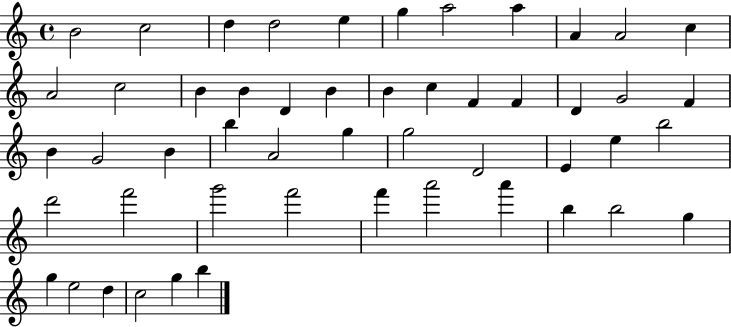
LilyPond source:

{
  \clef treble
  \time 4/4
  \defaultTimeSignature
  \key c \major
  b'2 c''2 | d''4 d''2 e''4 | g''4 a''2 a''4 | a'4 a'2 c''4 | \break a'2 c''2 | b'4 b'4 d'4 b'4 | b'4 c''4 f'4 f'4 | d'4 g'2 f'4 | \break b'4 g'2 b'4 | b''4 a'2 g''4 | g''2 d'2 | e'4 e''4 b''2 | \break d'''2 f'''2 | g'''2 f'''2 | f'''4 a'''2 a'''4 | b''4 b''2 g''4 | \break g''4 e''2 d''4 | c''2 g''4 b''4 | \bar "|."
}